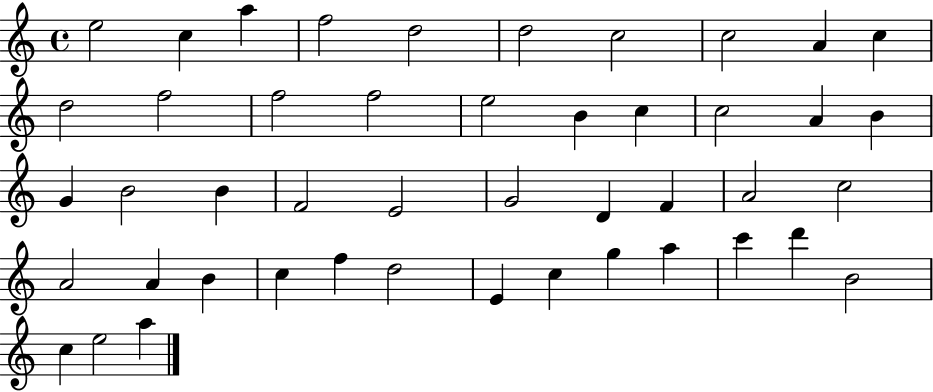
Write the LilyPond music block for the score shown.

{
  \clef treble
  \time 4/4
  \defaultTimeSignature
  \key c \major
  e''2 c''4 a''4 | f''2 d''2 | d''2 c''2 | c''2 a'4 c''4 | \break d''2 f''2 | f''2 f''2 | e''2 b'4 c''4 | c''2 a'4 b'4 | \break g'4 b'2 b'4 | f'2 e'2 | g'2 d'4 f'4 | a'2 c''2 | \break a'2 a'4 b'4 | c''4 f''4 d''2 | e'4 c''4 g''4 a''4 | c'''4 d'''4 b'2 | \break c''4 e''2 a''4 | \bar "|."
}